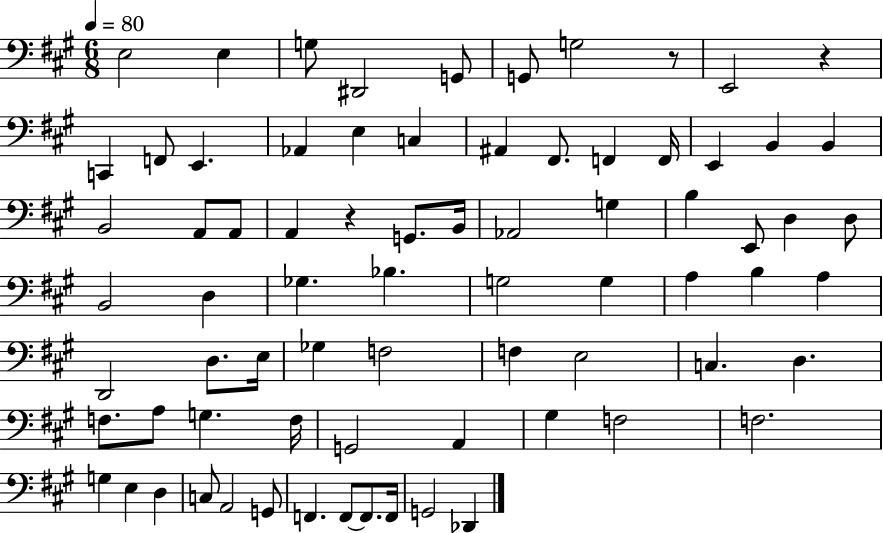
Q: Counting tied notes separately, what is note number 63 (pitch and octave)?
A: D3